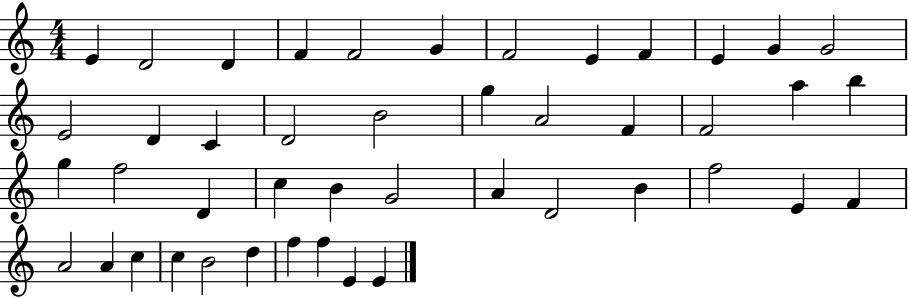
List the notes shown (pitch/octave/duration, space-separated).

E4/q D4/h D4/q F4/q F4/h G4/q F4/h E4/q F4/q E4/q G4/q G4/h E4/h D4/q C4/q D4/h B4/h G5/q A4/h F4/q F4/h A5/q B5/q G5/q F5/h D4/q C5/q B4/q G4/h A4/q D4/h B4/q F5/h E4/q F4/q A4/h A4/q C5/q C5/q B4/h D5/q F5/q F5/q E4/q E4/q